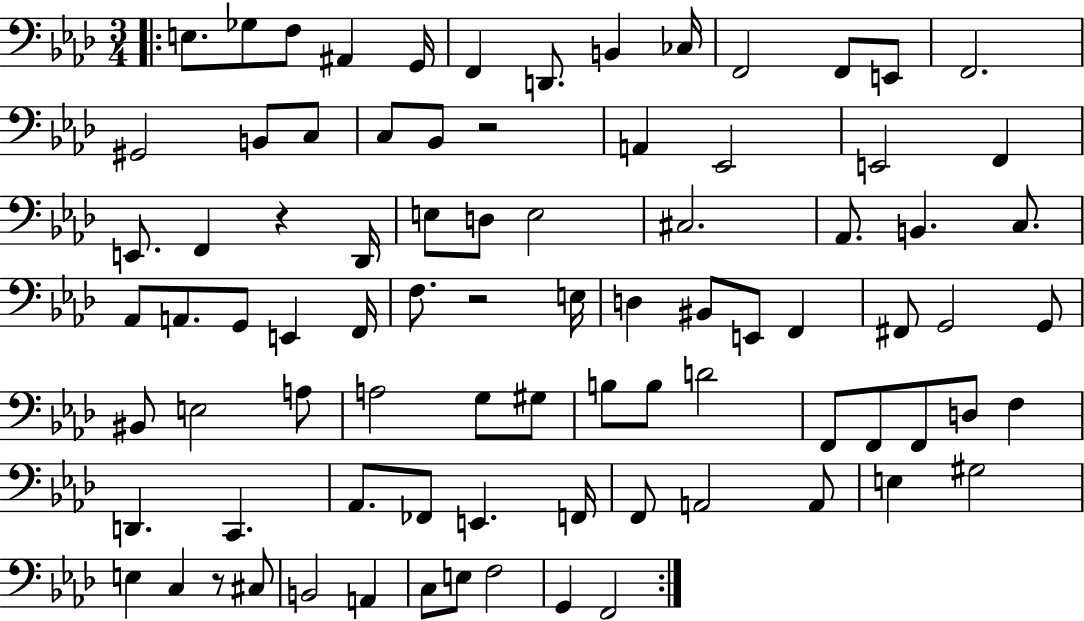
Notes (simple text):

E3/e. Gb3/e F3/e A#2/q G2/s F2/q D2/e. B2/q Cb3/s F2/h F2/e E2/e F2/h. G#2/h B2/e C3/e C3/e Bb2/e R/h A2/q Eb2/h E2/h F2/q E2/e. F2/q R/q Db2/s E3/e D3/e E3/h C#3/h. Ab2/e. B2/q. C3/e. Ab2/e A2/e. G2/e E2/q F2/s F3/e. R/h E3/s D3/q B#2/e E2/e F2/q F#2/e G2/h G2/e B#2/e E3/h A3/e A3/h G3/e G#3/e B3/e B3/e D4/h F2/e F2/e F2/e D3/e F3/q D2/q. C2/q. Ab2/e. Fb2/e E2/q. F2/s F2/e A2/h A2/e E3/q G#3/h E3/q C3/q R/e C#3/e B2/h A2/q C3/e E3/e F3/h G2/q F2/h